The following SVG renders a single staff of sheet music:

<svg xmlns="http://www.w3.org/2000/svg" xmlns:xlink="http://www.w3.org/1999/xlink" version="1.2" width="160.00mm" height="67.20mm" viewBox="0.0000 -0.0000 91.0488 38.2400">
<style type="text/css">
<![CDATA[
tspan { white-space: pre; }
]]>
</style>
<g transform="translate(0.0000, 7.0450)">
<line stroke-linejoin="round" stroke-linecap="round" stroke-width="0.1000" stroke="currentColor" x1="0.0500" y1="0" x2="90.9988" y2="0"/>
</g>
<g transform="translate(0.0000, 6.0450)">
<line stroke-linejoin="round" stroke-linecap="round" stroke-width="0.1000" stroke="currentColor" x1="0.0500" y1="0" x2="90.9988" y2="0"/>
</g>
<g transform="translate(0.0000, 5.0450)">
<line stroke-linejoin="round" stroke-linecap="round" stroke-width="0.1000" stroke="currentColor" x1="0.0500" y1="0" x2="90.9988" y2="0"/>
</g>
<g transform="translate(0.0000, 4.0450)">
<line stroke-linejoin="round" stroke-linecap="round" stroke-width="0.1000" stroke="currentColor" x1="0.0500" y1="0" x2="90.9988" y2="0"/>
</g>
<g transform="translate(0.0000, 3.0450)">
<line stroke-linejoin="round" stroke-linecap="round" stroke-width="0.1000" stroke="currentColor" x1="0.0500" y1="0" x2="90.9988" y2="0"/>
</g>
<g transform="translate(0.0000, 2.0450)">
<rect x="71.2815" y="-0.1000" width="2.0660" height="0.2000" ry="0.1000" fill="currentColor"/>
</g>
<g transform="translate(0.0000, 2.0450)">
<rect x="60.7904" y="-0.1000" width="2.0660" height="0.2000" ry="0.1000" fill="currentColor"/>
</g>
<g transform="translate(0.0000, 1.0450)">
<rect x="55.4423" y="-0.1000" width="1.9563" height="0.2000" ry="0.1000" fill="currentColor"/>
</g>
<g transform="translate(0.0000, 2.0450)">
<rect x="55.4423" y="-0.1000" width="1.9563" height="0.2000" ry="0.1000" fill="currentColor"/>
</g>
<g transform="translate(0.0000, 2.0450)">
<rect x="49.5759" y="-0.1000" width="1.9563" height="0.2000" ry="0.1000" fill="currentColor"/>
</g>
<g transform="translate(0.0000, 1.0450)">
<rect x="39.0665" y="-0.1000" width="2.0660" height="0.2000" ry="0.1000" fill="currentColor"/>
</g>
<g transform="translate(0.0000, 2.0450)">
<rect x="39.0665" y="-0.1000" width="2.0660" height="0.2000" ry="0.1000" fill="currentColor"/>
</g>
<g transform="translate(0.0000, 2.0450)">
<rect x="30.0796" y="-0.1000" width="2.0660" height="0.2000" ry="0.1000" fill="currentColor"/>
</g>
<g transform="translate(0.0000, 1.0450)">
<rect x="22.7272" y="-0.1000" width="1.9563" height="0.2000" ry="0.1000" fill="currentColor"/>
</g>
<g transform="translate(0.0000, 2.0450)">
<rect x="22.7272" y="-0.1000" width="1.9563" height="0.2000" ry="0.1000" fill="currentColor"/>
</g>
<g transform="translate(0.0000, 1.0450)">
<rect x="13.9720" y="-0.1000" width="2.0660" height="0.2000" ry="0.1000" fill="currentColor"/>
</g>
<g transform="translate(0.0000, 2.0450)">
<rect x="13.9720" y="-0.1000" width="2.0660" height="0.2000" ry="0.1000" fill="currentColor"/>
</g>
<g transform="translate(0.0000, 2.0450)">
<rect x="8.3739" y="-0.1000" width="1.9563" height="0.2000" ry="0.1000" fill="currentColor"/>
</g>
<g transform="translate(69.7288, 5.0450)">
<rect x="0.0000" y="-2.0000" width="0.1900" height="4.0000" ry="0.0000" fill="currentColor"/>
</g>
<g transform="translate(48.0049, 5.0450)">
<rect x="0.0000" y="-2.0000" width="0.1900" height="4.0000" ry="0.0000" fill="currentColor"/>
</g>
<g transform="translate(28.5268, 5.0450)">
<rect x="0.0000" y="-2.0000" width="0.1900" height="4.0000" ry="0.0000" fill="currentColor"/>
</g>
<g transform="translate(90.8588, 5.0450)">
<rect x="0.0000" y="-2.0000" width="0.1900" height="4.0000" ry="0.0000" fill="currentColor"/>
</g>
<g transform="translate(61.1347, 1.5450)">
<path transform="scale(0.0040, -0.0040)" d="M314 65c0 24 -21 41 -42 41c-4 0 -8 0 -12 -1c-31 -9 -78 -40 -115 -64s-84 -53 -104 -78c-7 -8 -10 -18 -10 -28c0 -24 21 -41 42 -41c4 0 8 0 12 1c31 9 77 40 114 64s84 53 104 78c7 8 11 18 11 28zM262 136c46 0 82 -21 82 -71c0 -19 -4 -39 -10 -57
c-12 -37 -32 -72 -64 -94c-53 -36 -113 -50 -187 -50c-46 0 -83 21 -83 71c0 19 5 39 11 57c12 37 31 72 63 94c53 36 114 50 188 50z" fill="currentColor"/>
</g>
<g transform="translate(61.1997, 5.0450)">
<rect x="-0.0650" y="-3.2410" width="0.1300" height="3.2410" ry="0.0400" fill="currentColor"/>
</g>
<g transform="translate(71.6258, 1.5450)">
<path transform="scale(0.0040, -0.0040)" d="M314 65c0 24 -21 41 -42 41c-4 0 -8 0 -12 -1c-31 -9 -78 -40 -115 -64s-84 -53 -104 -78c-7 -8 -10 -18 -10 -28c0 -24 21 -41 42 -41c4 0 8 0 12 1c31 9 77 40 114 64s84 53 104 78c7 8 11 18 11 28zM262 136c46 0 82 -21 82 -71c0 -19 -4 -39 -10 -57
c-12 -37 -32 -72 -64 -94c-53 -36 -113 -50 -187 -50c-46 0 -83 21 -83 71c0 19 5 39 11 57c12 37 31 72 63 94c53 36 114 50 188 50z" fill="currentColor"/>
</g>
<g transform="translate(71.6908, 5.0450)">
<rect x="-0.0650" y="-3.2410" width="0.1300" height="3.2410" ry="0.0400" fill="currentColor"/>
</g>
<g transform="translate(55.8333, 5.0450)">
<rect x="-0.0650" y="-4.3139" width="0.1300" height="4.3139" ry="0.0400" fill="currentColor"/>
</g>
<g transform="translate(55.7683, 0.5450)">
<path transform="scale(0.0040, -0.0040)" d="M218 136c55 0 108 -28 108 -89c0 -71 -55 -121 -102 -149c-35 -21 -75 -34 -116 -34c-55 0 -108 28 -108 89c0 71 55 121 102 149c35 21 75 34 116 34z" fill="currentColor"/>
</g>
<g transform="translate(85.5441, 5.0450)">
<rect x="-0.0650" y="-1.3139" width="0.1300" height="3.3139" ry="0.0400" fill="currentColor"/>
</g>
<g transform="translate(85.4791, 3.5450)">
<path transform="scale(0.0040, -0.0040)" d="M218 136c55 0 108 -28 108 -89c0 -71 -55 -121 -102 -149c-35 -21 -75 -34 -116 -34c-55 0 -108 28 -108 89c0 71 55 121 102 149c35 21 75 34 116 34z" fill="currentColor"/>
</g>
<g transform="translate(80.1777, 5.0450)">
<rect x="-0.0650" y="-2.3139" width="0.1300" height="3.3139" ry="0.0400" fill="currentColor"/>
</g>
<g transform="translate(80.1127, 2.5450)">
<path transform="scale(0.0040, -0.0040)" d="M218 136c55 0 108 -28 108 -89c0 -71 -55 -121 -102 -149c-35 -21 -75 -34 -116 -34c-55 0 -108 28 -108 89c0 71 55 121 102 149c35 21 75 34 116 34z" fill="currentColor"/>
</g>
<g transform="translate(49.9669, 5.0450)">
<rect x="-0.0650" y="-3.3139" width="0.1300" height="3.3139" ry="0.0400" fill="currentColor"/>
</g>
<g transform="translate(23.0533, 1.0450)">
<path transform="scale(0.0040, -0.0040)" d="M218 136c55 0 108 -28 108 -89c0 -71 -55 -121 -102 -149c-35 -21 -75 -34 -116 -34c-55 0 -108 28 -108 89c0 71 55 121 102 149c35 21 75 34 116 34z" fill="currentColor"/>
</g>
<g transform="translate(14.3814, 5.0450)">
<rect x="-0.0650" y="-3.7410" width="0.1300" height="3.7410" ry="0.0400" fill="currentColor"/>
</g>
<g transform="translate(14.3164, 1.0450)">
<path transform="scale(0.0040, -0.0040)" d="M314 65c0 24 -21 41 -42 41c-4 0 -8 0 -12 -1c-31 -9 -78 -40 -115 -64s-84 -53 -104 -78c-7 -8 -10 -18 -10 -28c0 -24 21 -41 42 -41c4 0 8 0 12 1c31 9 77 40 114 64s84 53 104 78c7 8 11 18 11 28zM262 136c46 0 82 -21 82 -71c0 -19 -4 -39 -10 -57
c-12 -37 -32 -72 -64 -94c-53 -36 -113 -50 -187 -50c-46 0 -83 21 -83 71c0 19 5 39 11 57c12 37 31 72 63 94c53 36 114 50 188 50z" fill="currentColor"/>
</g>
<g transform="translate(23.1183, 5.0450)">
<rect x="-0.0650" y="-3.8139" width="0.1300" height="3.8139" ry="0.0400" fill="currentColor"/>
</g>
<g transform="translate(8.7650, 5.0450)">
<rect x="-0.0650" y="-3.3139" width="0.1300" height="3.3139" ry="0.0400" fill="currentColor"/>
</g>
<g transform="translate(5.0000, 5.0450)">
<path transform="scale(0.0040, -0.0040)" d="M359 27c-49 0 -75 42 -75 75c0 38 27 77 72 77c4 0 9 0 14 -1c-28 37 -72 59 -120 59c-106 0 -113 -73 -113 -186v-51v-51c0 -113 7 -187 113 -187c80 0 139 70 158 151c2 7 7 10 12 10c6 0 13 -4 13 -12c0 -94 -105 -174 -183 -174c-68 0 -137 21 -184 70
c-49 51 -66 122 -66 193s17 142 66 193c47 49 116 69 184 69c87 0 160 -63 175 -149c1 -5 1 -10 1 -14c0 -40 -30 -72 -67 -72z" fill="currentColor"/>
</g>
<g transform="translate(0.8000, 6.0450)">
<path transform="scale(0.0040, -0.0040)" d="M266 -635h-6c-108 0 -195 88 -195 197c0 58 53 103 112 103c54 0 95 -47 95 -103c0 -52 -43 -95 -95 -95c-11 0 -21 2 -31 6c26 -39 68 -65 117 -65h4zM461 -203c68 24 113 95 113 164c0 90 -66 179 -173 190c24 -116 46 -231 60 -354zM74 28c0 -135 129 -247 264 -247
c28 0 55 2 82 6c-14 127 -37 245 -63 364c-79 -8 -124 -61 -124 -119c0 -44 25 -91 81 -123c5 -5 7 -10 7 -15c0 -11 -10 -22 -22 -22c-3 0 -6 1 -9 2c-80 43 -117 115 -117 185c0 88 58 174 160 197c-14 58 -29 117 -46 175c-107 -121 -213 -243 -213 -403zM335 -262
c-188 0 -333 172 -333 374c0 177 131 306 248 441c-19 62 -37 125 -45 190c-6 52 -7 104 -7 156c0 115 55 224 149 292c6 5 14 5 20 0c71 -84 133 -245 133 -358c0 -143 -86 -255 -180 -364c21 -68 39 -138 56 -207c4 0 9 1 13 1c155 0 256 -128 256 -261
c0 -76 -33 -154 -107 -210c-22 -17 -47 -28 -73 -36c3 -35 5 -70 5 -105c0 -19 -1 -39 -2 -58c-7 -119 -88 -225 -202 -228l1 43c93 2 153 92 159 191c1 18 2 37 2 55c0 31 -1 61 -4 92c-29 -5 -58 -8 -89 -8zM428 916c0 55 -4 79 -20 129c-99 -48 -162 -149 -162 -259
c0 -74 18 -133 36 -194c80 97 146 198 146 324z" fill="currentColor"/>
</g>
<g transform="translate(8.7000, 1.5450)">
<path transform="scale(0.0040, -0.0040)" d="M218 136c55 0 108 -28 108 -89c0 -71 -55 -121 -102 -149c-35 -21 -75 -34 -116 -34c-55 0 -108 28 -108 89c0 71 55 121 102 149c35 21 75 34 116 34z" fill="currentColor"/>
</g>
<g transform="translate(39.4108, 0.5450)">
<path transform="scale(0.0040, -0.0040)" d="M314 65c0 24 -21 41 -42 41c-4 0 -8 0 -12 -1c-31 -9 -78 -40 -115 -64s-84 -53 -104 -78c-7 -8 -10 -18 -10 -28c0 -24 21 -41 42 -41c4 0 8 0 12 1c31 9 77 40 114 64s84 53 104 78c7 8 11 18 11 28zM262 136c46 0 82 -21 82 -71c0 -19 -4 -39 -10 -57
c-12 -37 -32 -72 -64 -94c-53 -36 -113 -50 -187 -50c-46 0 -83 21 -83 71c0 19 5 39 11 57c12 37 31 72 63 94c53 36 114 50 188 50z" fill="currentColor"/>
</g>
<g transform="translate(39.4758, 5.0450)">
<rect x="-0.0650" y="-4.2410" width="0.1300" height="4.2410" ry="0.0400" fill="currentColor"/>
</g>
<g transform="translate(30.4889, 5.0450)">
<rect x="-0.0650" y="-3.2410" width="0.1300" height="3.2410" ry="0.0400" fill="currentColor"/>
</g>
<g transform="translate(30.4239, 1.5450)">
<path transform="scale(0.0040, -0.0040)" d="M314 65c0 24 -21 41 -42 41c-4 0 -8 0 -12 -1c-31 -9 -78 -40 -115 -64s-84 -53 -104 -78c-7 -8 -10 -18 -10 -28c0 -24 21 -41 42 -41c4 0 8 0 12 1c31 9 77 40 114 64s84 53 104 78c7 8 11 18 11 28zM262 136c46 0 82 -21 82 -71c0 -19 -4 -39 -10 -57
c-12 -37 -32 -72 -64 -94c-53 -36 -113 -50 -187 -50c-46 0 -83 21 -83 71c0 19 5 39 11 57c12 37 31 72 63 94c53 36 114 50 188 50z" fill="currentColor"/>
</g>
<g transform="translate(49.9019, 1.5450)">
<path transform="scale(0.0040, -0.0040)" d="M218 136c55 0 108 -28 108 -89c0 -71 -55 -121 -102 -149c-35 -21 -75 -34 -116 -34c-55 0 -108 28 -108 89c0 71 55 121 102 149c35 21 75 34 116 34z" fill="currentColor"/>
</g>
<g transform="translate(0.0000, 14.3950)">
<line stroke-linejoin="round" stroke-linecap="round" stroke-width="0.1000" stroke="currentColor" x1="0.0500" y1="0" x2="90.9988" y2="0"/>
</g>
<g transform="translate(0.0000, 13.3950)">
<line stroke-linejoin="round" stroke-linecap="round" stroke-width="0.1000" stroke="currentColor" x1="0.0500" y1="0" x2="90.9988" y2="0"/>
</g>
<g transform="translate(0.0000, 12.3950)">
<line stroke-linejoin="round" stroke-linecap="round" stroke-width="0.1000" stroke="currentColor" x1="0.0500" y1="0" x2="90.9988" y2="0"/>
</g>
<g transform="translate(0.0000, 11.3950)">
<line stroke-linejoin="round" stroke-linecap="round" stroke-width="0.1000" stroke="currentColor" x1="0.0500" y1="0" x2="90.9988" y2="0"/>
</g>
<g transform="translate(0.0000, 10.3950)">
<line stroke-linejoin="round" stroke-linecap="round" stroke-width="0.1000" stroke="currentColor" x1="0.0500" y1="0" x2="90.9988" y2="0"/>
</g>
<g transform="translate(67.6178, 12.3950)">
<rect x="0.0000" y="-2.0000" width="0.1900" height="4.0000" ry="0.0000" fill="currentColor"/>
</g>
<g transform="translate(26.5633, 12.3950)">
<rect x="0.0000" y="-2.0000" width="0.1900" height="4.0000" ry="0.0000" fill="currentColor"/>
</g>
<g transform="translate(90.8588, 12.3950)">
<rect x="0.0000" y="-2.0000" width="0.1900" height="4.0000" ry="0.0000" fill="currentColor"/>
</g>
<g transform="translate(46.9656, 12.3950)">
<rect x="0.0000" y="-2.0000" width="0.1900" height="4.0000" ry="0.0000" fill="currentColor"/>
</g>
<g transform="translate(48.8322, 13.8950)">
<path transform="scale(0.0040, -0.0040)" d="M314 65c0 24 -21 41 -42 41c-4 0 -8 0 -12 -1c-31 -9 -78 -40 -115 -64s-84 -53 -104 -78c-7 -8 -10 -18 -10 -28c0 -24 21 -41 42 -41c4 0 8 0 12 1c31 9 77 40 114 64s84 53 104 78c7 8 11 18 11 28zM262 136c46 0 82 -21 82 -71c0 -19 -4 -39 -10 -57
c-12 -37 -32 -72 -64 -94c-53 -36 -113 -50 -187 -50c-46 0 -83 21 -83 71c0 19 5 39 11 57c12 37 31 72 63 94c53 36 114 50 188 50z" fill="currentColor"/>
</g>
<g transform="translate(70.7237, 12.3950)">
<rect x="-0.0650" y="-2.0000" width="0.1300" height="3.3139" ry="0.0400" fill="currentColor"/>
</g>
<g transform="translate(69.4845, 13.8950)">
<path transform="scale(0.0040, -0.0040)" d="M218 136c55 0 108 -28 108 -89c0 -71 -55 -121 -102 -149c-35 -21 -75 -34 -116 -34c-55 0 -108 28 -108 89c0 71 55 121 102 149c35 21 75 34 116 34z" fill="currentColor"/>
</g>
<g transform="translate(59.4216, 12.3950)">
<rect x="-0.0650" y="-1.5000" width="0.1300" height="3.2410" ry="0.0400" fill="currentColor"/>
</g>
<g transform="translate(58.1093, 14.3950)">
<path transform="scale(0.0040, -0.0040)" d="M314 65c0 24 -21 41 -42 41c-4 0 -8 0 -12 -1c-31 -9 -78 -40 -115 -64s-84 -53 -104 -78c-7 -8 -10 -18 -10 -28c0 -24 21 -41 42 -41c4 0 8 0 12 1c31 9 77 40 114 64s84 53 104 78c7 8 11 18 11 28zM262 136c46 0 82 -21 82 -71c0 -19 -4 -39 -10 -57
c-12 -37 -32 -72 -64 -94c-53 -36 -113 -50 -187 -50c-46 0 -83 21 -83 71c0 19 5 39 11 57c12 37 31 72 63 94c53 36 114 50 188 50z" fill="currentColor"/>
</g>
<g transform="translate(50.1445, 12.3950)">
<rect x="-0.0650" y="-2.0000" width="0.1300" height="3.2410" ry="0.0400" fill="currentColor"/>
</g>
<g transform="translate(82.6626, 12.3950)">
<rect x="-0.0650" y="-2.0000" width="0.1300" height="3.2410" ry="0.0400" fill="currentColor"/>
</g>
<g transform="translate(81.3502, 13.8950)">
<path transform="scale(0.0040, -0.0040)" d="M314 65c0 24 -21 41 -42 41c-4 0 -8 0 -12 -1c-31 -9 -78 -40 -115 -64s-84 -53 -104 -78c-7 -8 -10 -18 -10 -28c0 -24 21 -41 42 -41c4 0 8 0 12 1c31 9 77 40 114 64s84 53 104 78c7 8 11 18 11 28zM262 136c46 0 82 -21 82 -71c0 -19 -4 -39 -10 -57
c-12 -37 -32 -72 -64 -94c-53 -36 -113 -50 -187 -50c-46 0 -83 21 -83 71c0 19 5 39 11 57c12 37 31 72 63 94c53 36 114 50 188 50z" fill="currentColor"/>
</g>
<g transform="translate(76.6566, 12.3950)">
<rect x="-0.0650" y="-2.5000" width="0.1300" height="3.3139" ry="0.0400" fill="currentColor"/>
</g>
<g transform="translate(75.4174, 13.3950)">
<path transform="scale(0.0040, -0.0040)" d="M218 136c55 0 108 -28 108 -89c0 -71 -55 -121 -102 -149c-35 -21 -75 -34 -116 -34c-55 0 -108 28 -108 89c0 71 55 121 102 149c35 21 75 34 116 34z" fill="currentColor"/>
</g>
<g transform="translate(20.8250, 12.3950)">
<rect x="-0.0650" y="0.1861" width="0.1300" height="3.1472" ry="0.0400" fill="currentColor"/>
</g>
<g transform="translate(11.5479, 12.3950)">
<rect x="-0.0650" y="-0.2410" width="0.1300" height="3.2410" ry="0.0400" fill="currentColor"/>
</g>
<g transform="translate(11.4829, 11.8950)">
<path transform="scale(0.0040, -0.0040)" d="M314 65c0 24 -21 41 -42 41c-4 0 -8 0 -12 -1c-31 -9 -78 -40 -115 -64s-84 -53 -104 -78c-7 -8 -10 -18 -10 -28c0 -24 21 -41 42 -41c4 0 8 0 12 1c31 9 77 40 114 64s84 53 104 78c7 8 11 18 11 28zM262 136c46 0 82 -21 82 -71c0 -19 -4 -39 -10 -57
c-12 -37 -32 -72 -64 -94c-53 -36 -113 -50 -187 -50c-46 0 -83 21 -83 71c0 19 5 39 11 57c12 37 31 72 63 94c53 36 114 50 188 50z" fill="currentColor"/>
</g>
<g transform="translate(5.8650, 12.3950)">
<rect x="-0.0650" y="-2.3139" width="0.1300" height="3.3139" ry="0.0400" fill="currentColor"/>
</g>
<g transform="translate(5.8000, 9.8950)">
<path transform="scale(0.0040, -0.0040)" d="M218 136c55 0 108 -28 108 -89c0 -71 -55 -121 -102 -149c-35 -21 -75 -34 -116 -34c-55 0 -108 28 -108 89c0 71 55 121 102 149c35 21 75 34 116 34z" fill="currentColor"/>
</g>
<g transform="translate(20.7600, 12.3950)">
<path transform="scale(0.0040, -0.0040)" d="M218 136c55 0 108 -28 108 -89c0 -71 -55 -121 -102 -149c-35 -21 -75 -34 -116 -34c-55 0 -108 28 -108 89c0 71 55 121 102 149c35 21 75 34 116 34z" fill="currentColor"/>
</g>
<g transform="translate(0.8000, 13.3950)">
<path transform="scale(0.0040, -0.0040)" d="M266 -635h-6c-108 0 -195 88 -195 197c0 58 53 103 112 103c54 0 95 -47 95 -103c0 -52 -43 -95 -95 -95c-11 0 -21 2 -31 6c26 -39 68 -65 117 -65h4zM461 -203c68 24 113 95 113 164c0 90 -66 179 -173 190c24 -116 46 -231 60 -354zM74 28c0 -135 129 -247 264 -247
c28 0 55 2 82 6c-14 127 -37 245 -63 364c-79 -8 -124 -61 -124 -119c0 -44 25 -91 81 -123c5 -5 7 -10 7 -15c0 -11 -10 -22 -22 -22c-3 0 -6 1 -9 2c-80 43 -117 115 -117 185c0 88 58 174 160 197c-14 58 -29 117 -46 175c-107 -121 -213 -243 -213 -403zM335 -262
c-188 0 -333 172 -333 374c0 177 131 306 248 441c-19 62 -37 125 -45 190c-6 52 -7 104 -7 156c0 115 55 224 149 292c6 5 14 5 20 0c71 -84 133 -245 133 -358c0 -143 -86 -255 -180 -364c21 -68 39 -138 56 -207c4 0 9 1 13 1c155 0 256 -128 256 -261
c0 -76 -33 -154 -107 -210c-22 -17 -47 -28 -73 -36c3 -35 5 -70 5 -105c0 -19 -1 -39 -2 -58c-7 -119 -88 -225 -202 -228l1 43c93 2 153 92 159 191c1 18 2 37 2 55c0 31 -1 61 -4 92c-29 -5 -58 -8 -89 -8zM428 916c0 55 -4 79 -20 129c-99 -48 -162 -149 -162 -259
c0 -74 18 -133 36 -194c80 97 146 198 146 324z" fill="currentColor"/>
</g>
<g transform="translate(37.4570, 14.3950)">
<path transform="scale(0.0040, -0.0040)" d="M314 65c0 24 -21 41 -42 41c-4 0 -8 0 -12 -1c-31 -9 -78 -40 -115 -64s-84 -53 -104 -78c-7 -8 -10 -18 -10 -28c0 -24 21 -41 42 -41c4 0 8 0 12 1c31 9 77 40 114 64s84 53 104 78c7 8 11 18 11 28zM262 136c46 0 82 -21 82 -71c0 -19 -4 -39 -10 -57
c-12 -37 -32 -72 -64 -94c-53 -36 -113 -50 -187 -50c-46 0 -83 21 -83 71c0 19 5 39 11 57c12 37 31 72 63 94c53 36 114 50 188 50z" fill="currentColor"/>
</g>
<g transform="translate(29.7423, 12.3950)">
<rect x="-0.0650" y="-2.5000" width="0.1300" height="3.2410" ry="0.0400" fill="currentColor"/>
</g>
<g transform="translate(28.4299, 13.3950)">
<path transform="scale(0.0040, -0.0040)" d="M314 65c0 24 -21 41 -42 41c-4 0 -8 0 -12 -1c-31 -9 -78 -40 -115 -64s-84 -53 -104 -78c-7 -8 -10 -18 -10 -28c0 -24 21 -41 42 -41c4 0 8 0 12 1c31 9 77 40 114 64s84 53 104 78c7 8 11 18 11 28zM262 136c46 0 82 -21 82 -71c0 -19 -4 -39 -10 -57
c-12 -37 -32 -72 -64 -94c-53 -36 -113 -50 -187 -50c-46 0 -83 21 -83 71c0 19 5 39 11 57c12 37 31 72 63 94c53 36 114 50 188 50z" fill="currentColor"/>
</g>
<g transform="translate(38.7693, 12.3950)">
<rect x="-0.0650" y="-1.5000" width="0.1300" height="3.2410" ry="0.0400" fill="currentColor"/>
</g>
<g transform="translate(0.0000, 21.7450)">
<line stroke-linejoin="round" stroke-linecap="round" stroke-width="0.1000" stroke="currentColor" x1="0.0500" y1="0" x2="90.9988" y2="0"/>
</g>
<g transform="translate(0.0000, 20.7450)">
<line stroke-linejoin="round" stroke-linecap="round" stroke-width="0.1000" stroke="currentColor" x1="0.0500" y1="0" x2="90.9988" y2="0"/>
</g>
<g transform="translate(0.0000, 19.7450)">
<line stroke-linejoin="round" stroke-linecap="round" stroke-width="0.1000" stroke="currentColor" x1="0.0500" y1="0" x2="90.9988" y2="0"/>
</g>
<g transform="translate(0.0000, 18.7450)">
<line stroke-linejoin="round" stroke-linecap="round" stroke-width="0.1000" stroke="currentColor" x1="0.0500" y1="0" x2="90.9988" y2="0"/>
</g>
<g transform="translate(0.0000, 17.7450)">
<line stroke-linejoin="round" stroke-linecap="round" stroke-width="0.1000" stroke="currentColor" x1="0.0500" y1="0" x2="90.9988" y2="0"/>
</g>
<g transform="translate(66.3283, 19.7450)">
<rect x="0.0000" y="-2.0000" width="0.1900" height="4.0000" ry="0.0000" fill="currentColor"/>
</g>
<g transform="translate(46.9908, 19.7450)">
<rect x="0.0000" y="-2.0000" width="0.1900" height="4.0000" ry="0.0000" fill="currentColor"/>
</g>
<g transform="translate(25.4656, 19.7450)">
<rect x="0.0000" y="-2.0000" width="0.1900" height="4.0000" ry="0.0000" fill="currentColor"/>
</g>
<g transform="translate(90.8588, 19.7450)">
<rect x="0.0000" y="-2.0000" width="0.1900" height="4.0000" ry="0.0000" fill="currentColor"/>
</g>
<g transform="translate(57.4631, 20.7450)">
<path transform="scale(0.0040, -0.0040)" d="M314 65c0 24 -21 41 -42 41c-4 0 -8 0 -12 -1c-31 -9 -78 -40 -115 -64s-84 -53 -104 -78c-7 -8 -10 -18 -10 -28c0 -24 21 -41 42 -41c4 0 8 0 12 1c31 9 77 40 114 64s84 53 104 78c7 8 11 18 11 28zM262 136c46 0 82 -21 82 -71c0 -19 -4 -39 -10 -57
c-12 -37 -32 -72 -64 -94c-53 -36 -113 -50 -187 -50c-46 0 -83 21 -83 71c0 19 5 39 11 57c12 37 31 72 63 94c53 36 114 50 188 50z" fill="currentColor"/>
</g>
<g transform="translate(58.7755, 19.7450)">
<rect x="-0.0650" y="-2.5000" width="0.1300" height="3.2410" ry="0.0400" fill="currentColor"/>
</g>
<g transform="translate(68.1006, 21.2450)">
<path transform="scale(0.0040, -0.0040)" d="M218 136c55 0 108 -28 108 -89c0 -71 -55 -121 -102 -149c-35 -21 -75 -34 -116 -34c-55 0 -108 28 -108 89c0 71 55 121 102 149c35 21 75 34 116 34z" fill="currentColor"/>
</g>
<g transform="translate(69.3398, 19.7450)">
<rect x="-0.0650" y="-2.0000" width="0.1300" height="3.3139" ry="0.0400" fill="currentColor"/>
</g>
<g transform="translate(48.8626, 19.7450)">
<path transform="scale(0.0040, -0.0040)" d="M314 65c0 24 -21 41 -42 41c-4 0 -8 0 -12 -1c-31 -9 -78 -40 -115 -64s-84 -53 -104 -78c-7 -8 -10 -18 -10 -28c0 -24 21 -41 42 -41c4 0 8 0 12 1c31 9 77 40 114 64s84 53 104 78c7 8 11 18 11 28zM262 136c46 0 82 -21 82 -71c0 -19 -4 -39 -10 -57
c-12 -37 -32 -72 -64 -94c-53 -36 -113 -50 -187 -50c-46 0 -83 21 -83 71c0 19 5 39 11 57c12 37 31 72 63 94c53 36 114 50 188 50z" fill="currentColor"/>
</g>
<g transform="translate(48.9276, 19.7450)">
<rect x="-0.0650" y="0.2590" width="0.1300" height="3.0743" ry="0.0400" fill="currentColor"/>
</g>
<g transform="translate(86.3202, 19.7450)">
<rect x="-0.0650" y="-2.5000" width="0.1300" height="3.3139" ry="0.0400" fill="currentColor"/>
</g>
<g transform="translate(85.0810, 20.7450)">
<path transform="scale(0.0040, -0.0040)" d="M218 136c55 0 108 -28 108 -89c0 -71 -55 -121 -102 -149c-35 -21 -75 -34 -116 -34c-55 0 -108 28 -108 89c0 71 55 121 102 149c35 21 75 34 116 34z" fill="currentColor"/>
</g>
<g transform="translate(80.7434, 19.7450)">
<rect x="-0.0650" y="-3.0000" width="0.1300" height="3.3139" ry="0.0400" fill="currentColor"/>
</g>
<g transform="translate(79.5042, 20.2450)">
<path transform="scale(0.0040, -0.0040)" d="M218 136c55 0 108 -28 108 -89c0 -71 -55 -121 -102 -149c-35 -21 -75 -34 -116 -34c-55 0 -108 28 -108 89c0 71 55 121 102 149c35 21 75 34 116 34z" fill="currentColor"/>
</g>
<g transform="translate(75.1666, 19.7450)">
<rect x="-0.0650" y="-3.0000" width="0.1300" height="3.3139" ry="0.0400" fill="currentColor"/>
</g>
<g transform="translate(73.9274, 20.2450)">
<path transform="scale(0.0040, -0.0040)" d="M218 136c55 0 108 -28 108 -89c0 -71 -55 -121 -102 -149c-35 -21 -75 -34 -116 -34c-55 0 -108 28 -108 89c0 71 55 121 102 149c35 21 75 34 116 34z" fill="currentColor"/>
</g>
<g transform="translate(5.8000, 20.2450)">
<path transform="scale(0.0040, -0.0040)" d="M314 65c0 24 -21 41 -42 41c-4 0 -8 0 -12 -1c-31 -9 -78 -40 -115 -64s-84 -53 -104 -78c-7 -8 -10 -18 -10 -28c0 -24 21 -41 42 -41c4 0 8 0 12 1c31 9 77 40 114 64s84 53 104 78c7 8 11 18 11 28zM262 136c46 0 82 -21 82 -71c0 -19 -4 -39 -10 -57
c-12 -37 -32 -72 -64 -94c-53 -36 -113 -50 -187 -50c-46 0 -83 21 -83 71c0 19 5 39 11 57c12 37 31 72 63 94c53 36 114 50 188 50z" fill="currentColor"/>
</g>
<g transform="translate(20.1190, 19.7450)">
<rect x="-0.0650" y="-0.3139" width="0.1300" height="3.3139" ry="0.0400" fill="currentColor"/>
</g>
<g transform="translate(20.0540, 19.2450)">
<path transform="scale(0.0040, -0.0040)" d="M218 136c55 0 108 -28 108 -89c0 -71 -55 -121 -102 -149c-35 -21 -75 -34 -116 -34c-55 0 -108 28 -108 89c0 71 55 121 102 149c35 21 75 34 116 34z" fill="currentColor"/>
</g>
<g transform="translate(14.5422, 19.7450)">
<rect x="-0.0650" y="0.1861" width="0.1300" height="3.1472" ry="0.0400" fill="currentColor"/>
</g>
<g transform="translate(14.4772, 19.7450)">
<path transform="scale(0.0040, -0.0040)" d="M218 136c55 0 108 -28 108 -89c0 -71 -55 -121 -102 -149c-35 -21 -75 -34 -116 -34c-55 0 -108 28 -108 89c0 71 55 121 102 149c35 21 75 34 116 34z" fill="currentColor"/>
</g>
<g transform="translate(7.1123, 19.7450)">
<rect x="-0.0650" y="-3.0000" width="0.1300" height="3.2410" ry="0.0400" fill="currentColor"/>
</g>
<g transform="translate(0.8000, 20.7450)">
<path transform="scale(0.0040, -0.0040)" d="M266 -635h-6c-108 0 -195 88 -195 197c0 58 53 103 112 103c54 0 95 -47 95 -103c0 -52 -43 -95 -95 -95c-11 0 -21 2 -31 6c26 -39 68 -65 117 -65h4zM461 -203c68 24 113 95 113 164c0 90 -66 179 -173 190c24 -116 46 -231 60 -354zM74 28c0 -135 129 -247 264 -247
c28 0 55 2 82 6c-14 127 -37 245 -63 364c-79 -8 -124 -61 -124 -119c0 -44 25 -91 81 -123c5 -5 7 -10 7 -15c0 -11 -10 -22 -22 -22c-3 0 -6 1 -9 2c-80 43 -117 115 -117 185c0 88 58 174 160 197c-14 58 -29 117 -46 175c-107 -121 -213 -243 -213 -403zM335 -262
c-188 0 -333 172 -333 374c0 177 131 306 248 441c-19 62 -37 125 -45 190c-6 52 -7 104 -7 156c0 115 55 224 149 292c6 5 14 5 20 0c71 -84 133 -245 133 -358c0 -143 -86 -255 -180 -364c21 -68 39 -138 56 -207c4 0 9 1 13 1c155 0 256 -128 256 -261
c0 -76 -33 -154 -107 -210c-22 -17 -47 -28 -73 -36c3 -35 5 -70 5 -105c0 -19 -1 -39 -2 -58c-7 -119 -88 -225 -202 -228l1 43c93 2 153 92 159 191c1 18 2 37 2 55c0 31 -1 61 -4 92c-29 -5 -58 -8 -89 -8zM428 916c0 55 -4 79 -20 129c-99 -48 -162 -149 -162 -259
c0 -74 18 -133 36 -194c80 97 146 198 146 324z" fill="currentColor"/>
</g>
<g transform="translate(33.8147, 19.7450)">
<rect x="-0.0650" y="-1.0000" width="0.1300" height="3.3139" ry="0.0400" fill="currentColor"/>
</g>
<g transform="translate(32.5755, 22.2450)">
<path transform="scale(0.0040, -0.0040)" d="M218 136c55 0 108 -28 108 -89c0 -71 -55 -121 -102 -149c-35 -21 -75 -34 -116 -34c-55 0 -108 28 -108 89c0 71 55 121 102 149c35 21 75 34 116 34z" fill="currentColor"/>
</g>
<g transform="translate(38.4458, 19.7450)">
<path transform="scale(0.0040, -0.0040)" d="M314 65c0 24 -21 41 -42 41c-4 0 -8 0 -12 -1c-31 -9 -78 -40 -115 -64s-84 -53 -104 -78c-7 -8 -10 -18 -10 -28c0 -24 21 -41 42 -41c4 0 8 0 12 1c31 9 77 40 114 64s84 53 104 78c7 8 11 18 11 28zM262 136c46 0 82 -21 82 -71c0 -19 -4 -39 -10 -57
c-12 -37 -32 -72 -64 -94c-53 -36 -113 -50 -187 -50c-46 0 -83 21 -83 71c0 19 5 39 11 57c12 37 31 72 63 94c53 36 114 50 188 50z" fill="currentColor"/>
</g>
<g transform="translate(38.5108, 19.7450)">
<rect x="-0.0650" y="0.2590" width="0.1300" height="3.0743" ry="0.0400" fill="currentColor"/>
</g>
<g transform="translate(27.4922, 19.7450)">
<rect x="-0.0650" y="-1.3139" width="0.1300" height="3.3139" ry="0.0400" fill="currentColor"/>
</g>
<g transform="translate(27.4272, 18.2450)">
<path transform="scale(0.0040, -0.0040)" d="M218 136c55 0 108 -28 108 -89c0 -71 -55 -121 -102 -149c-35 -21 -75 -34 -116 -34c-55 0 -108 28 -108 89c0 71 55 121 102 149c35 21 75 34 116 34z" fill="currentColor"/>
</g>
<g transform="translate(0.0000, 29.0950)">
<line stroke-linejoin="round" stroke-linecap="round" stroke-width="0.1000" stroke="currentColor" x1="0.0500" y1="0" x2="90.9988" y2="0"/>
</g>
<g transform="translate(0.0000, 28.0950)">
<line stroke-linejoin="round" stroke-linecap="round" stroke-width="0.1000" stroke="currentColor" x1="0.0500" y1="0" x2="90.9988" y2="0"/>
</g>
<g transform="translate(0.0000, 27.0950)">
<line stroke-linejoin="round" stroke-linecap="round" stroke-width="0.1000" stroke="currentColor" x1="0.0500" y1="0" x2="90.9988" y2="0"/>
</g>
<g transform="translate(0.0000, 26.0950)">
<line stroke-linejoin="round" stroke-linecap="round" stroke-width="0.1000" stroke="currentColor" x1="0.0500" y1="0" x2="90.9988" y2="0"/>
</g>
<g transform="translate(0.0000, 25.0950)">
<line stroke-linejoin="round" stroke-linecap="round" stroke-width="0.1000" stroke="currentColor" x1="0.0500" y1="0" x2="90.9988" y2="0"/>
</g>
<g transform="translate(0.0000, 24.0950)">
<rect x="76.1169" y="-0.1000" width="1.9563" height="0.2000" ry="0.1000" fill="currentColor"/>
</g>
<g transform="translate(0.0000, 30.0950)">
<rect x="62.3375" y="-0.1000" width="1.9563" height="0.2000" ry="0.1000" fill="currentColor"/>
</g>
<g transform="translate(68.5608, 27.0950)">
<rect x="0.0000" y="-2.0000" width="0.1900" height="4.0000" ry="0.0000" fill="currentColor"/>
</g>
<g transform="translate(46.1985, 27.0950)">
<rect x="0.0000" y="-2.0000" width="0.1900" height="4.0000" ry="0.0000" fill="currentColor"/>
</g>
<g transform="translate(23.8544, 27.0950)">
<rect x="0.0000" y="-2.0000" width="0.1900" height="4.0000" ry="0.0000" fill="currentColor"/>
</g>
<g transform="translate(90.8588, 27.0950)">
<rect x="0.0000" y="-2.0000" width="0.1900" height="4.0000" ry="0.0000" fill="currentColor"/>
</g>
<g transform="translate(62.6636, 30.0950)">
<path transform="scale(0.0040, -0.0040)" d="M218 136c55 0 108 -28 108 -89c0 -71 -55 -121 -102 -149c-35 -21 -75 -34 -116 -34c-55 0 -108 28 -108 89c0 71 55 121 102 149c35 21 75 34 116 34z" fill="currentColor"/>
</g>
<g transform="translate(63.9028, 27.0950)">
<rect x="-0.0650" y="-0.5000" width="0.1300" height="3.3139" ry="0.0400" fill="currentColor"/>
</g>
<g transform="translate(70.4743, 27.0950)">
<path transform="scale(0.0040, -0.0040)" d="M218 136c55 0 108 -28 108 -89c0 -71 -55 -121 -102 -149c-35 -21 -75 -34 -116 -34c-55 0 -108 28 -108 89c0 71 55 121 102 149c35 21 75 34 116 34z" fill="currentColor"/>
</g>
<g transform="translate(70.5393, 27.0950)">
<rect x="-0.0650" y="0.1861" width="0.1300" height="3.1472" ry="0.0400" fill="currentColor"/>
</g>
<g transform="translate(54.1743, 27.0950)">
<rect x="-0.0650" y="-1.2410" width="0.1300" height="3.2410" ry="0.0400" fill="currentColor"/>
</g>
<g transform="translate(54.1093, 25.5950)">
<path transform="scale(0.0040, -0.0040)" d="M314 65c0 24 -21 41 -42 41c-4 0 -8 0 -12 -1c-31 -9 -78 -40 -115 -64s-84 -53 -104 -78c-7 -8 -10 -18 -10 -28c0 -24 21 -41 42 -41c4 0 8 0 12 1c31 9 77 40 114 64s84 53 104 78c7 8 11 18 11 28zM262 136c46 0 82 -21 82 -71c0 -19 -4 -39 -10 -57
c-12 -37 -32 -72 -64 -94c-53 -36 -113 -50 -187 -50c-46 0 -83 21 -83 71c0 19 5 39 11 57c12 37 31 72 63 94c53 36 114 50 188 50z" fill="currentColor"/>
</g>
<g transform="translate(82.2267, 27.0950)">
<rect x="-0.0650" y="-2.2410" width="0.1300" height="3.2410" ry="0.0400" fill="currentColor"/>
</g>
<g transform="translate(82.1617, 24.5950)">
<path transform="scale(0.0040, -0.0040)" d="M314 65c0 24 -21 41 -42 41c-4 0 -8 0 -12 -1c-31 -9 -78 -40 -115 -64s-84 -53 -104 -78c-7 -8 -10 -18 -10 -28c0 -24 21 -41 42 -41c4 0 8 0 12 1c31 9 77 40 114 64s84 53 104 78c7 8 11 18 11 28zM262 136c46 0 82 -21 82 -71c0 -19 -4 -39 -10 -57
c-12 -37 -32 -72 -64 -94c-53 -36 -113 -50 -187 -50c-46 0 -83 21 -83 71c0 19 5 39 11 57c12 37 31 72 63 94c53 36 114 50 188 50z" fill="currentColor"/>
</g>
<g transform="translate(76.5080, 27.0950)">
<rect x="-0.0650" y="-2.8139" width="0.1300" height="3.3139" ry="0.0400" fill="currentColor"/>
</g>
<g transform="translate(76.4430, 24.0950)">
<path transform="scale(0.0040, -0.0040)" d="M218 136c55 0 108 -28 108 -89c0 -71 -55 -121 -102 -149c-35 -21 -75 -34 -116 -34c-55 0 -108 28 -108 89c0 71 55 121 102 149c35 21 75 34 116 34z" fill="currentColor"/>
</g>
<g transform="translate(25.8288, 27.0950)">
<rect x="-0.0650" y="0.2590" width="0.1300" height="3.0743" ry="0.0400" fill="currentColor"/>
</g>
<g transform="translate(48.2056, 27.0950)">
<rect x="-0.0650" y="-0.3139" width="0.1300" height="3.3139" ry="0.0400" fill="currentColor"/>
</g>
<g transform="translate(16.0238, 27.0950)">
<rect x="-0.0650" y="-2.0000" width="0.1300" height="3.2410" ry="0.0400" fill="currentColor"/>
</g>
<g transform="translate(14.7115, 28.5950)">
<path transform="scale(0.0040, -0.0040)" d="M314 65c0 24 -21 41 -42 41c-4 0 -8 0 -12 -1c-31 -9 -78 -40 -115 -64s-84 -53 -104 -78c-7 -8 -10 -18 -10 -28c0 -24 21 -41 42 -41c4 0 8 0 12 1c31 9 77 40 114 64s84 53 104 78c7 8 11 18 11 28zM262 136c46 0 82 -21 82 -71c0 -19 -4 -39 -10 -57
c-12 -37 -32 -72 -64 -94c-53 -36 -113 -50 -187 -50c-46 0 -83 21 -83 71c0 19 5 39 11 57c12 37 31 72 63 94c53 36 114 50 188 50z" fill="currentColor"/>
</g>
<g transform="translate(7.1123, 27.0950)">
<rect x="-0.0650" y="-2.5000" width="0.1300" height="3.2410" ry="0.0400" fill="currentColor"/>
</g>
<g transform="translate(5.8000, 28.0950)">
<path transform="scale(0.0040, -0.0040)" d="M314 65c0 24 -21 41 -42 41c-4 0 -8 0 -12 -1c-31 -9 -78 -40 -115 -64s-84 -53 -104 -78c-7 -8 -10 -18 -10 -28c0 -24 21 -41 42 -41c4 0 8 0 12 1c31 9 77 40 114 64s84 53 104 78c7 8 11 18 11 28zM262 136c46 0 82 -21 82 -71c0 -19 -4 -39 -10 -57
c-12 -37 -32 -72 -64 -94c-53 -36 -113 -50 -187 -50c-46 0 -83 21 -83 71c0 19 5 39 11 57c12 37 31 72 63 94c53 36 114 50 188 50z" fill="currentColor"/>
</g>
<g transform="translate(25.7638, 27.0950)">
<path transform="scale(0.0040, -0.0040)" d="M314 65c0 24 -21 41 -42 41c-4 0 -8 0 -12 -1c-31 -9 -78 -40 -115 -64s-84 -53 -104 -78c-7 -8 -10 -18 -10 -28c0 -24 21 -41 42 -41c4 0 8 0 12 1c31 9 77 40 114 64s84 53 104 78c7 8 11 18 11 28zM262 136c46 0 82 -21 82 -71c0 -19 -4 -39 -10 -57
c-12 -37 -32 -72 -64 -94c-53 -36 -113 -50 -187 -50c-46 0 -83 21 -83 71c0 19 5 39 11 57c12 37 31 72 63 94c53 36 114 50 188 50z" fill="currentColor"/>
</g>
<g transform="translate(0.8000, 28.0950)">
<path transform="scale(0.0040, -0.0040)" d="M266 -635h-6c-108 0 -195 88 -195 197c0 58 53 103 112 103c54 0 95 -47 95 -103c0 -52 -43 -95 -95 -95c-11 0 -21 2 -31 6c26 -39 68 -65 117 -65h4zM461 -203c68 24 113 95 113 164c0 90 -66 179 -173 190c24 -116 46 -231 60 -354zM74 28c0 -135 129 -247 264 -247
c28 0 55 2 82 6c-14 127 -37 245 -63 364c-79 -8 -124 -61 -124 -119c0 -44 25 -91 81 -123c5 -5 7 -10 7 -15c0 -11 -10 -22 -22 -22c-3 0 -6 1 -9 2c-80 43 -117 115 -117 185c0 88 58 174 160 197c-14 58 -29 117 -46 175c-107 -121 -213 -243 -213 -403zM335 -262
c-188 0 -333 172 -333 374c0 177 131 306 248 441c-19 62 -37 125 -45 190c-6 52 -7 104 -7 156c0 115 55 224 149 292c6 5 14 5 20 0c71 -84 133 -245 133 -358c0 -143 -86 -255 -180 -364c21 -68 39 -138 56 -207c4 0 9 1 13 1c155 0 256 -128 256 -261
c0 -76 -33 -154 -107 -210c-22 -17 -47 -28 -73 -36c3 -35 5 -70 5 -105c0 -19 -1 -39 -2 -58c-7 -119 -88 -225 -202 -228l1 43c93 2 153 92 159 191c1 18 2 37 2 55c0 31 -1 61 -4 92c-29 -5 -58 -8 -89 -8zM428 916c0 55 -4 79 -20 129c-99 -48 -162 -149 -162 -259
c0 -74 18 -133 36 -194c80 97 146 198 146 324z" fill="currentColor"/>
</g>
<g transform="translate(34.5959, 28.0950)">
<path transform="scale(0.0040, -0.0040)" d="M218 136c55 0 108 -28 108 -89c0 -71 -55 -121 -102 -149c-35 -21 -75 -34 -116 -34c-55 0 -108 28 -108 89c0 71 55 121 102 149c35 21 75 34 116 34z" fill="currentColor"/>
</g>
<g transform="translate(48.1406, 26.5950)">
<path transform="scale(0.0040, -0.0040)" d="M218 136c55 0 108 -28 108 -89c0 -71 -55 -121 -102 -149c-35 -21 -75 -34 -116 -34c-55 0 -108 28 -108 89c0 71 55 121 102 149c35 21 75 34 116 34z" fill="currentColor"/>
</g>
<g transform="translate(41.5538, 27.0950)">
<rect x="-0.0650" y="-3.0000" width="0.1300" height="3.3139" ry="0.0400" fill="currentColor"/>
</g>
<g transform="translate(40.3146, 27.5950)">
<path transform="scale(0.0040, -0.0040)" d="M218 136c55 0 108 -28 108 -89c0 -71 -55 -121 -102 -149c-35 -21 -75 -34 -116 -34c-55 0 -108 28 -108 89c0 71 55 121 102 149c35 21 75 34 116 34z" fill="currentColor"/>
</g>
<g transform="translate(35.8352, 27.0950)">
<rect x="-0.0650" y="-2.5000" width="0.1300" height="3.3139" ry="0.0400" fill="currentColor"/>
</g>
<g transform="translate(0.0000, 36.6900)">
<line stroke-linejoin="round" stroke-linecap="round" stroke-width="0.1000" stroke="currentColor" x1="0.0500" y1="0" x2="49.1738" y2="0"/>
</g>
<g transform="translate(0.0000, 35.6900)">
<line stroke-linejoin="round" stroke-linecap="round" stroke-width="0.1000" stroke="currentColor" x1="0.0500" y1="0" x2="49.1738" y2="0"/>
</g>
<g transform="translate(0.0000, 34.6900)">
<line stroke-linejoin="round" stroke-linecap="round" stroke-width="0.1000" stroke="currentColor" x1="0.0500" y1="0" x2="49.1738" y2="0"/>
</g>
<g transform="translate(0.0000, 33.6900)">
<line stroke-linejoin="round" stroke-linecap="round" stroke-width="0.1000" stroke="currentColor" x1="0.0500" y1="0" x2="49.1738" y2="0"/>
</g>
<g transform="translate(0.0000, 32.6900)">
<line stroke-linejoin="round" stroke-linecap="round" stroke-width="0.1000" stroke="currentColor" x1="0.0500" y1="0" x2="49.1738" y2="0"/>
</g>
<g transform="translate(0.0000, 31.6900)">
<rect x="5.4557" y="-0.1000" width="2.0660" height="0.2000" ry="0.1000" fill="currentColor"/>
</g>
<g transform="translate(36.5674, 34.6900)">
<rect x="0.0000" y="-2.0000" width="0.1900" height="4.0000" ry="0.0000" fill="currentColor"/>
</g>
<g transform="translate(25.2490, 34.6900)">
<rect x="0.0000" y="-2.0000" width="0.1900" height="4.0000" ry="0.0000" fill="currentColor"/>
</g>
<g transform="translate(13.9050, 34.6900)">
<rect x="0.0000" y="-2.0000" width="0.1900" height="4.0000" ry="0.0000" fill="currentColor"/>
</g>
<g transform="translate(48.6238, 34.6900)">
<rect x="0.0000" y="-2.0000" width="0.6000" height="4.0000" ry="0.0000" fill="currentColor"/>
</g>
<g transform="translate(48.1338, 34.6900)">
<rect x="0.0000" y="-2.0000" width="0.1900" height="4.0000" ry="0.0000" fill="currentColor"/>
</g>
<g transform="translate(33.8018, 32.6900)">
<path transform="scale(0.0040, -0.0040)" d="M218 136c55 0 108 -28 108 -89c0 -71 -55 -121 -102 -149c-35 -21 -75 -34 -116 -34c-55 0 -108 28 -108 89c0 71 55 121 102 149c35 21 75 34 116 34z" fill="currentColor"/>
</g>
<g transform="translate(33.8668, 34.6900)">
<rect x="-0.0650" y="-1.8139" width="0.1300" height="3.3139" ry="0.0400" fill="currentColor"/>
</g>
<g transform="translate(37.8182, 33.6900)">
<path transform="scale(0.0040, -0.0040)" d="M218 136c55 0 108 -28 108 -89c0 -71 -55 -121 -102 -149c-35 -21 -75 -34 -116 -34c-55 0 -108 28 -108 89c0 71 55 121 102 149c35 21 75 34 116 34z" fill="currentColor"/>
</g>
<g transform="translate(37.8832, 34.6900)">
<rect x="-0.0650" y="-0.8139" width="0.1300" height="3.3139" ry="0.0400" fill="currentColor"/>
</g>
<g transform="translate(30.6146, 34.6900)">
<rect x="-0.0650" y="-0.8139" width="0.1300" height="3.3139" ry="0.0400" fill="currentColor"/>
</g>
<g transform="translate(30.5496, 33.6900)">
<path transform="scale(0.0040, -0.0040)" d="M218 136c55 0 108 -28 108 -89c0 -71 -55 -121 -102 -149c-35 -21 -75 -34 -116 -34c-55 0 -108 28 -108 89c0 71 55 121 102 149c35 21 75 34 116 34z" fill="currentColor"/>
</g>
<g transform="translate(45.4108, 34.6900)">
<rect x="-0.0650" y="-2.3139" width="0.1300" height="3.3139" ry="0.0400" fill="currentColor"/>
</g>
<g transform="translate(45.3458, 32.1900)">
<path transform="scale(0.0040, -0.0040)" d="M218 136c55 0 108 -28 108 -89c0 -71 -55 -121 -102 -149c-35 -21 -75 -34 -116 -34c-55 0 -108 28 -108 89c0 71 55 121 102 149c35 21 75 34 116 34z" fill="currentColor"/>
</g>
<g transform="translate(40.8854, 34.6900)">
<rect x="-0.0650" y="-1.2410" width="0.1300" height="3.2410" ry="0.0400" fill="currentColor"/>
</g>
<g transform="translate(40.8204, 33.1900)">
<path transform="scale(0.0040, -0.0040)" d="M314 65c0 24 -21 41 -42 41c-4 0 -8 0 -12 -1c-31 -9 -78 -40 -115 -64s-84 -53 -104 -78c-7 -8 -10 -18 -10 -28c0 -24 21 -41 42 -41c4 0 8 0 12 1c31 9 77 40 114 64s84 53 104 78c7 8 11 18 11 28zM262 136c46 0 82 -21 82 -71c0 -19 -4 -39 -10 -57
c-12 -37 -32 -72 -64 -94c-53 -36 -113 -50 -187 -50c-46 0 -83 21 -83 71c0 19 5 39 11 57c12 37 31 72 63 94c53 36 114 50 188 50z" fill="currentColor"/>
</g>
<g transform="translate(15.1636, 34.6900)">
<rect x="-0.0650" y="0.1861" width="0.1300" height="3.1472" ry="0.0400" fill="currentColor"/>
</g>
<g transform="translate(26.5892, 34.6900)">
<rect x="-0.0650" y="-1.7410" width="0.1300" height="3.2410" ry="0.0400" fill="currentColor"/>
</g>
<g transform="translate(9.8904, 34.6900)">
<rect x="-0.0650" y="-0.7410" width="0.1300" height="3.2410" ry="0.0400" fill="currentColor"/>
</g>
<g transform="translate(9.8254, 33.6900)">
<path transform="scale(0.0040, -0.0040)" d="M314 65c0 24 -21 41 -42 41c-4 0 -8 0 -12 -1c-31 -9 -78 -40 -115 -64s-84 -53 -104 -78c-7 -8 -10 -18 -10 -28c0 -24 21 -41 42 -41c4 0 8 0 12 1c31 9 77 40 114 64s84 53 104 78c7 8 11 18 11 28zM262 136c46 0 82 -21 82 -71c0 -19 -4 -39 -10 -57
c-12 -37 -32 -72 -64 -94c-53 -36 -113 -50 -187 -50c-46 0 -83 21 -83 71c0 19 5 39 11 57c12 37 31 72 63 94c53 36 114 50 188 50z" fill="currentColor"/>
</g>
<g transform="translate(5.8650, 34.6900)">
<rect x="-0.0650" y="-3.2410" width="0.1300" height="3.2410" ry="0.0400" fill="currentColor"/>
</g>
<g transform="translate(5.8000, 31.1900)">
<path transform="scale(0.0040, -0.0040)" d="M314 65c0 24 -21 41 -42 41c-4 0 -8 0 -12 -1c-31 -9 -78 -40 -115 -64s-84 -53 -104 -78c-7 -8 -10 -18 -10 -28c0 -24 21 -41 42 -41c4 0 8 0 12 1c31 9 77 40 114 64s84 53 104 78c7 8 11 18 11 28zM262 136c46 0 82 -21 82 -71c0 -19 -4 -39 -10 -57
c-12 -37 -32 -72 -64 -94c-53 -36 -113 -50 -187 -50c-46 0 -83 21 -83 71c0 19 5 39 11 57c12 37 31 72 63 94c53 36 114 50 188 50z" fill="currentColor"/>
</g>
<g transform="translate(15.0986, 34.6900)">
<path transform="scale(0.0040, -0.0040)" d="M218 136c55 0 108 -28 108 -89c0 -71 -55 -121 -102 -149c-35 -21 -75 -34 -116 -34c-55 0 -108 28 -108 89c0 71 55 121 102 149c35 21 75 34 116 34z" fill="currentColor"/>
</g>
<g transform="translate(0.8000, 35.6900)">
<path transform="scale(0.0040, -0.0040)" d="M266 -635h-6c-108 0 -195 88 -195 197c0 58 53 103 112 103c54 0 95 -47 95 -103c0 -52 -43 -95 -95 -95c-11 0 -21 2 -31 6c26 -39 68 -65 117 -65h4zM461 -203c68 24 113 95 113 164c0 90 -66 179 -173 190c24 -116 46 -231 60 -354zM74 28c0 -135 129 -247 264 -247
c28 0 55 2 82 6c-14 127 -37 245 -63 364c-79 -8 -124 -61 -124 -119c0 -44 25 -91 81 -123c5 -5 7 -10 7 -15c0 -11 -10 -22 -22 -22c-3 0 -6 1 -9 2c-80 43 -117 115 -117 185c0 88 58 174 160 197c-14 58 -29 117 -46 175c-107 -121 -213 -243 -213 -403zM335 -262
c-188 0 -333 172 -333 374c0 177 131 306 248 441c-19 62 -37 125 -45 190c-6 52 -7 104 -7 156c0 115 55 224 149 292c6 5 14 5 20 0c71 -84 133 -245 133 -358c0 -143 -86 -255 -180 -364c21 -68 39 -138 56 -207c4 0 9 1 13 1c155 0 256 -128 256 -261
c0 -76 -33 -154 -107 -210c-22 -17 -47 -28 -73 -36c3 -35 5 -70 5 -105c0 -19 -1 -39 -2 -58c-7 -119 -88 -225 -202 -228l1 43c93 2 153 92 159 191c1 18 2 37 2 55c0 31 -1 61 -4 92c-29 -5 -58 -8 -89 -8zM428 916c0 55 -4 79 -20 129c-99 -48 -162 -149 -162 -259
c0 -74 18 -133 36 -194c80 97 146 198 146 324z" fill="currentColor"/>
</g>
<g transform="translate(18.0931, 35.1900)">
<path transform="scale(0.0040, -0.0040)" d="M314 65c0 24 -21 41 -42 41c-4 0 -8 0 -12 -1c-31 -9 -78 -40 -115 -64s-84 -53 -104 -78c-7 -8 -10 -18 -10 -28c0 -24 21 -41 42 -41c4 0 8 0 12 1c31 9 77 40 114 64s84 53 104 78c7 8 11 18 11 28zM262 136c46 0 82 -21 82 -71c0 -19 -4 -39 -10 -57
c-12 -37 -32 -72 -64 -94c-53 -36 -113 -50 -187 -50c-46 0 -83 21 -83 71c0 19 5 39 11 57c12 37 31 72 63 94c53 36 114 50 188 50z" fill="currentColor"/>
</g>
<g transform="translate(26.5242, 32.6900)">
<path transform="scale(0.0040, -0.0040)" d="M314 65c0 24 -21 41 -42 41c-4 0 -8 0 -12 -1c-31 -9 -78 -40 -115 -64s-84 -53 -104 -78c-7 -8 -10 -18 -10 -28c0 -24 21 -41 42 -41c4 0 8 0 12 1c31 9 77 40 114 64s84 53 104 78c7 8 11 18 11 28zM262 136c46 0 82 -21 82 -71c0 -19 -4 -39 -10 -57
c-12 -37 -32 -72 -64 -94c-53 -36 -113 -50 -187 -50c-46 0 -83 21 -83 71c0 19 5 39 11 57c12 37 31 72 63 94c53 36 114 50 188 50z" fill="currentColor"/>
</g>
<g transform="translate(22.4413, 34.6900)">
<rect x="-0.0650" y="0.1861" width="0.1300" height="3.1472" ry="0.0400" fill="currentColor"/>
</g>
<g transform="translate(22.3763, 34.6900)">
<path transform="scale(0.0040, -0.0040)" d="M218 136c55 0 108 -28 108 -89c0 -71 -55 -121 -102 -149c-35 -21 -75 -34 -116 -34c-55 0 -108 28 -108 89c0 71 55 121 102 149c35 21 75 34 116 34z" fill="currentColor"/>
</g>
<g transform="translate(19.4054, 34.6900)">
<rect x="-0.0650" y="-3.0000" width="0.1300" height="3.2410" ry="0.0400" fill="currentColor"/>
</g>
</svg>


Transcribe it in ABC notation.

X:1
T:
M:C
L:1/8
K:C
b2 c'4 c'2 | b4 d'4 | b2 d'2 b4 | b4 g2 e2 |
g2 c4 B2 | G4 E4 | F4 E4 | F2 G2 F4 |
A4 B2 c2 | e2 D2 B4 | B4 G4 | F2 A2 A2 G2 |
G4 F4 | B4 G2 A2 | c2 e4 C2 | B2 a2 g4 |
b4 d4 | B2 A4 B2 | f4 d2 f2 | d2 e4 g2 |]